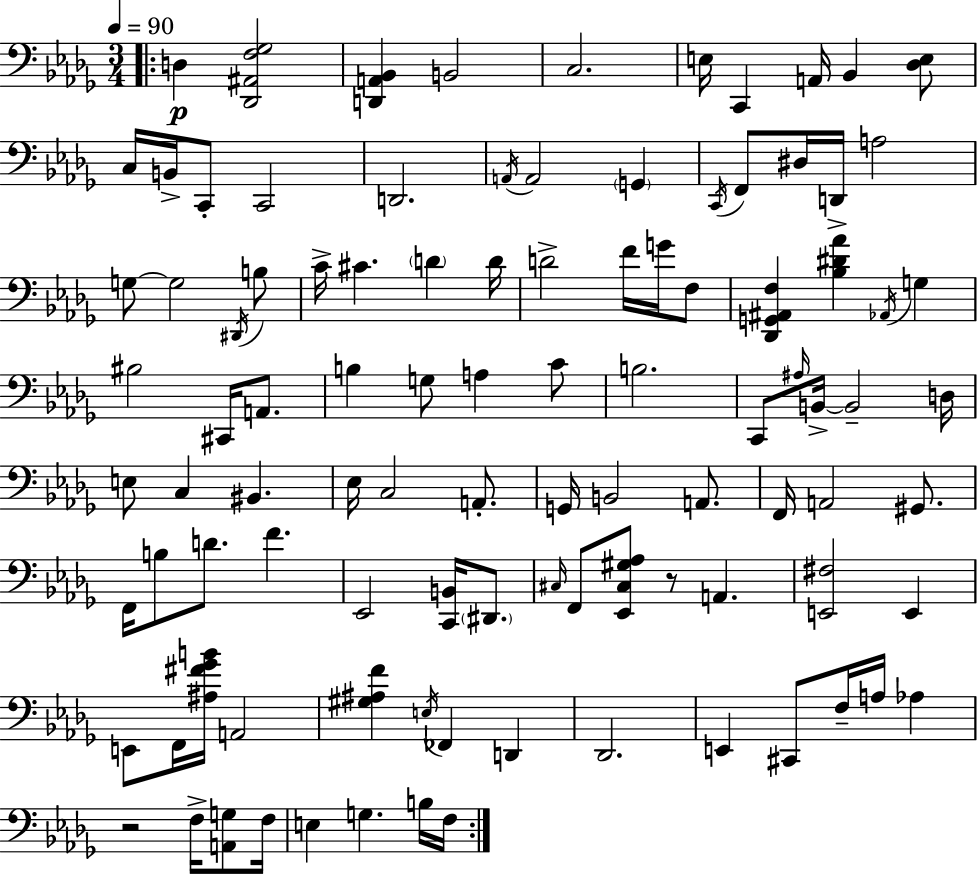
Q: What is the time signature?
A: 3/4